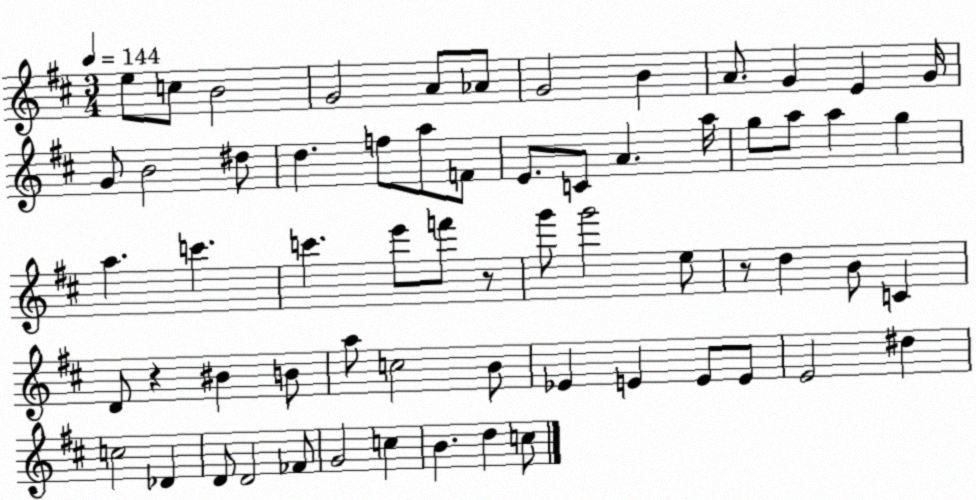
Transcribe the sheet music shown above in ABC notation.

X:1
T:
M:3/4
L:1/8
Q:1/4=144
K:D
e =c B4 | G4 A _A | G4 B2 | A3/2 G2 E2 G/2 |
G B4 ^d | d3 =f a =F | E3/2 =C A3 a/2 | g a a2 g2 |
a3 =c'3 | =c'3 e' =f' z | g' g'4 e | z d2 B =C2 |
D z2 ^B2 =B | a =c4 B | _E2 =E2 =E =E | E4 ^d2 |
=c4 _D2 | D D4 _F | G4 =c2 | B3 d2 =c |]